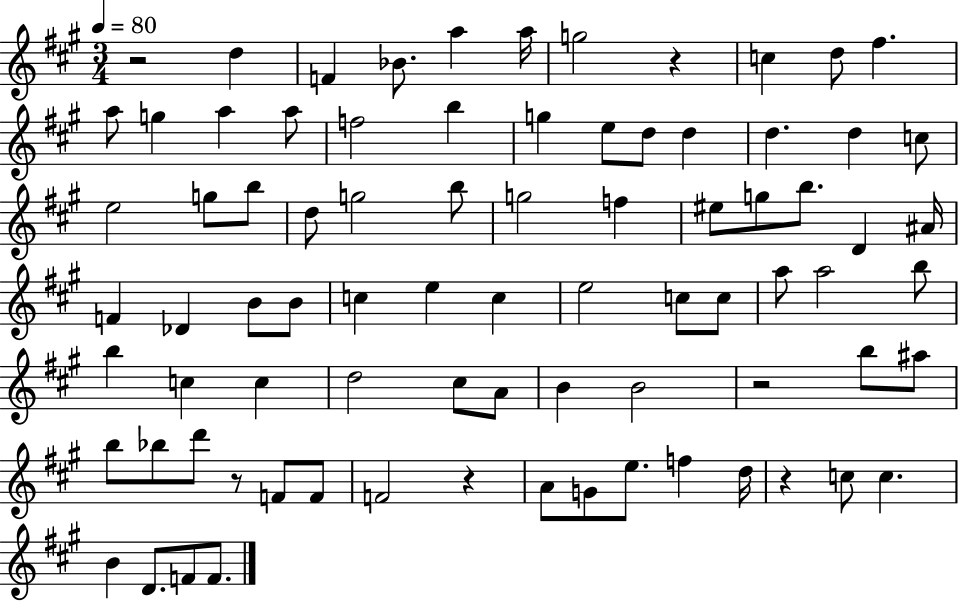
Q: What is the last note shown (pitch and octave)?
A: F4